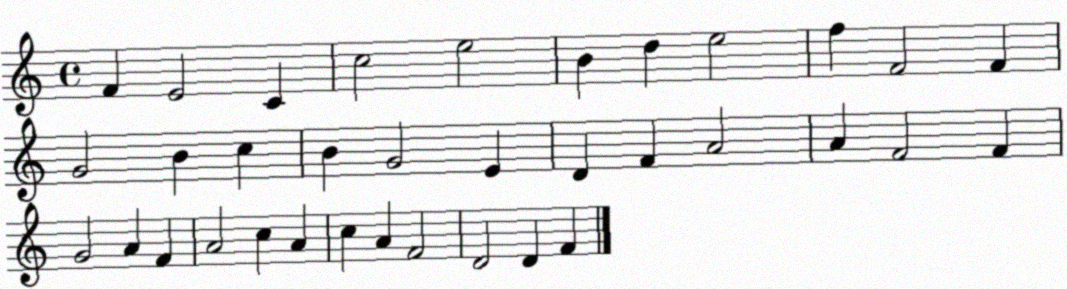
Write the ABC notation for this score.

X:1
T:
M:C
L:1/8
K:C
F2 E4 C2 | c4 e4 | B2 d2 e4 | f2 F4 F2 |
G4 B2 c2 | B2 G4 E2 | D2 F2 A4 | A2 F4 F2 |
G4 A2 F2 | A4 c2 A2 | c2 A2 F4 | D4 D2 F2 |]